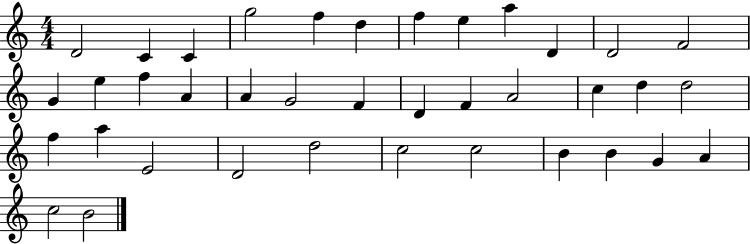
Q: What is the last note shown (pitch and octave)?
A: B4